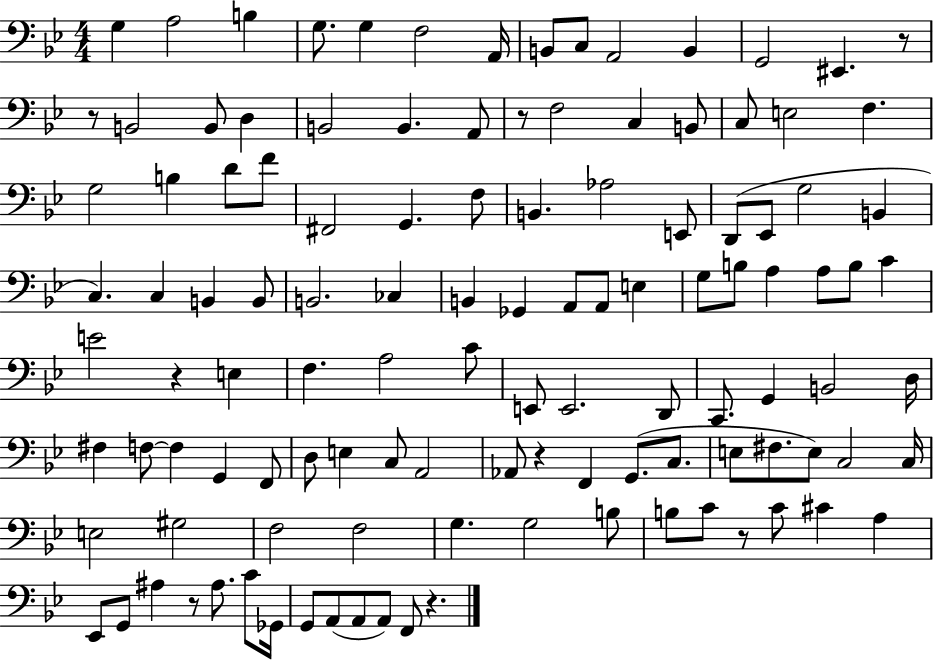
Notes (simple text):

G3/q A3/h B3/q G3/e. G3/q F3/h A2/s B2/e C3/e A2/h B2/q G2/h E#2/q. R/e R/e B2/h B2/e D3/q B2/h B2/q. A2/e R/e F3/h C3/q B2/e C3/e E3/h F3/q. G3/h B3/q D4/e F4/e F#2/h G2/q. F3/e B2/q. Ab3/h E2/e D2/e Eb2/e G3/h B2/q C3/q. C3/q B2/q B2/e B2/h. Cb3/q B2/q Gb2/q A2/e A2/e E3/q G3/e B3/e A3/q A3/e B3/e C4/q E4/h R/q E3/q F3/q. A3/h C4/e E2/e E2/h. D2/e C2/e. G2/q B2/h D3/s F#3/q F3/e F3/q G2/q F2/e D3/e E3/q C3/e A2/h Ab2/e R/q F2/q G2/e. C3/e. E3/e F#3/e. E3/e C3/h C3/s E3/h G#3/h F3/h F3/h G3/q. G3/h B3/e B3/e C4/e R/e C4/e C#4/q A3/q Eb2/e G2/e A#3/q R/e A#3/e. C4/e Gb2/s G2/e A2/e A2/e A2/e F2/e R/q.